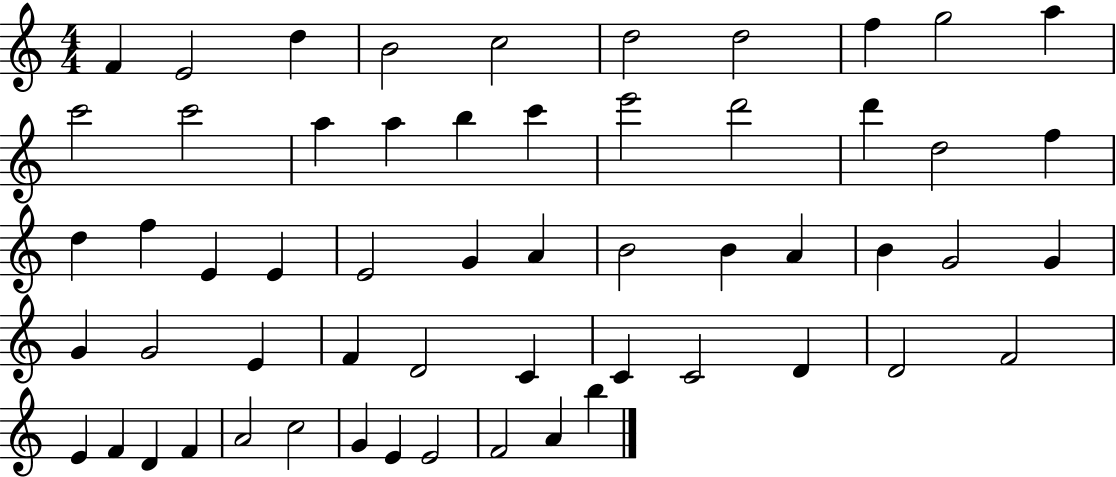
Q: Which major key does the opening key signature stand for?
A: C major